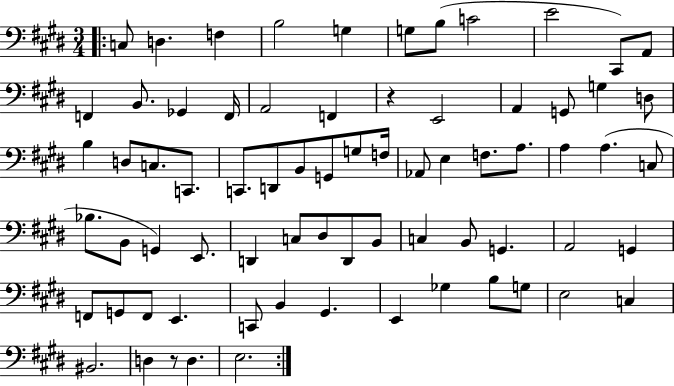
C3/e D3/q. F3/q B3/h G3/q G3/e B3/e C4/h E4/h C#2/e A2/e F2/q B2/e. Gb2/q F2/s A2/h F2/q R/q E2/h A2/q G2/e G3/q D3/e B3/q D3/e C3/e. C2/e. C2/e. D2/e B2/e G2/e G3/e F3/s Ab2/e E3/q F3/e. A3/e. A3/q A3/q. C3/e Bb3/e. B2/e G2/q E2/e. D2/q C3/e D#3/e D2/e B2/e C3/q B2/e G2/q. A2/h G2/q F2/e G2/e F2/e E2/q. C2/e B2/q G#2/q. E2/q Gb3/q B3/e G3/e E3/h C3/q B#2/h. D3/q R/e D3/q. E3/h.